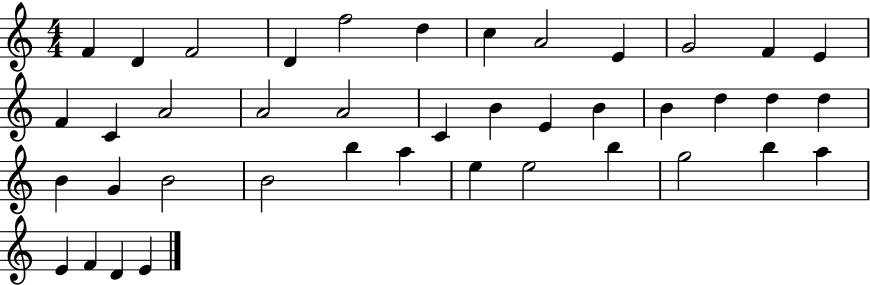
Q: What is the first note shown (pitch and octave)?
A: F4